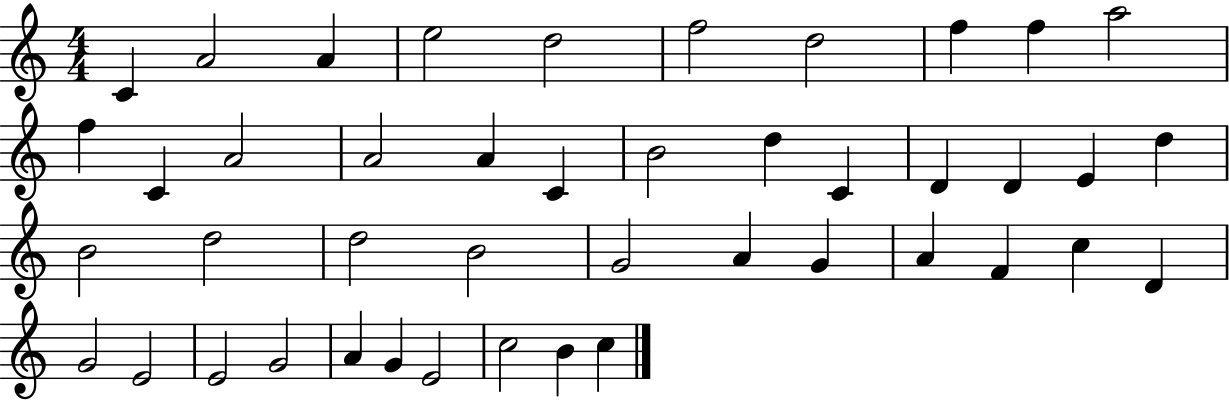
X:1
T:
M:4/4
L:1/8
K:C
C2 A4 A2 | e4 d4 | f4 d4 | f2 f2 a4 |
f2 C2 A4 | A4 A2 C2 | B4 d2 C2 | D2 D2 E2 d2 |
B4 d4 | d4 B4 | G4 A2 G2 | A2 F2 c2 D2 |
G4 E4 | E4 G4 | A2 G2 E4 | c4 B2 c2 |]